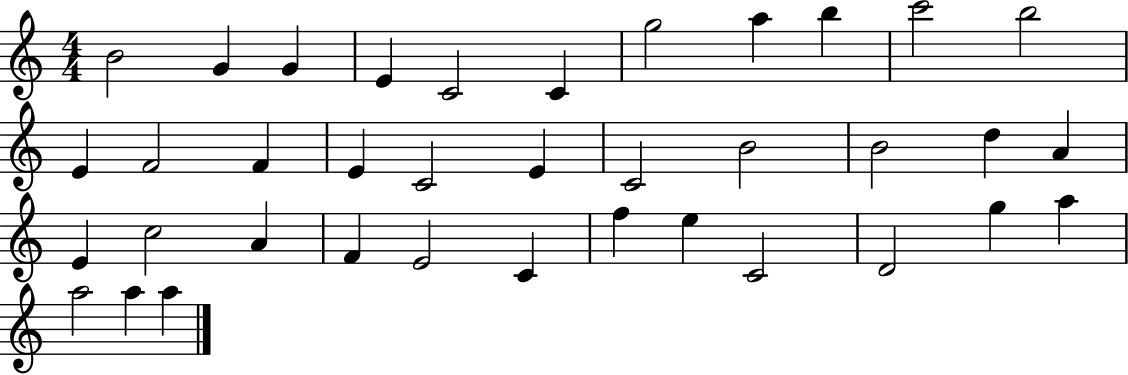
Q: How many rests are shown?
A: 0